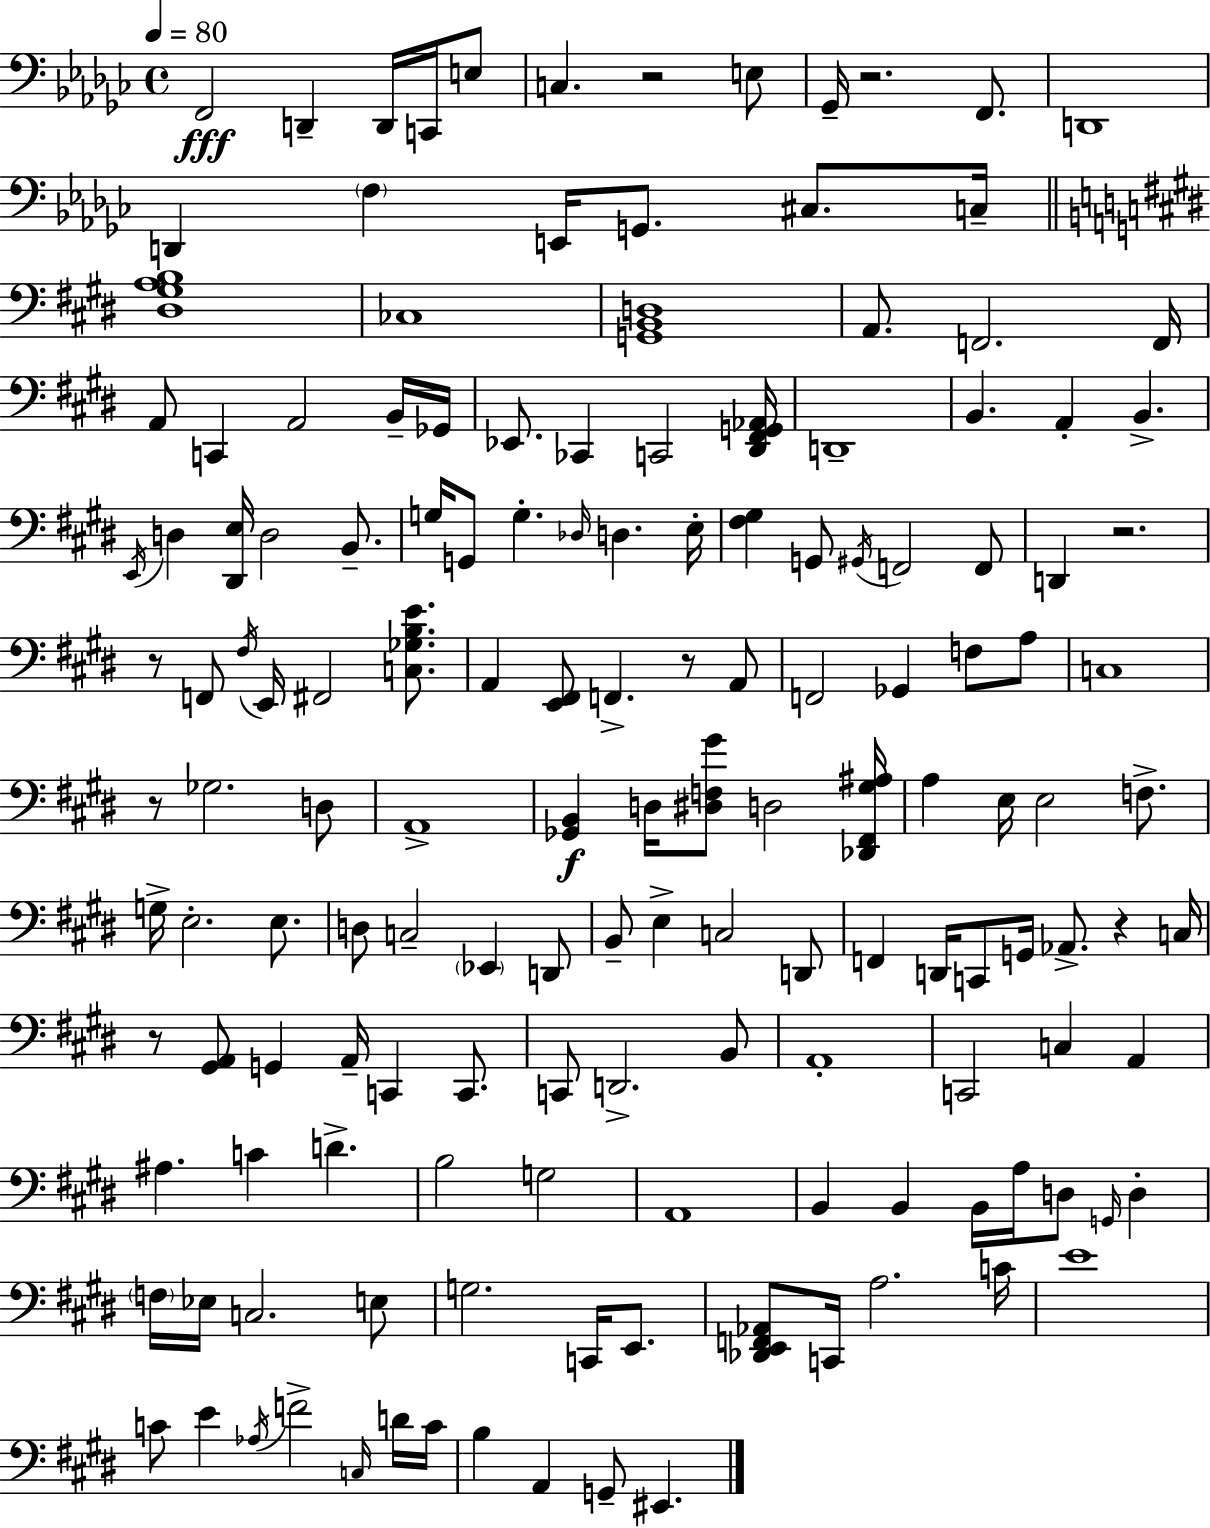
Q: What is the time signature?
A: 4/4